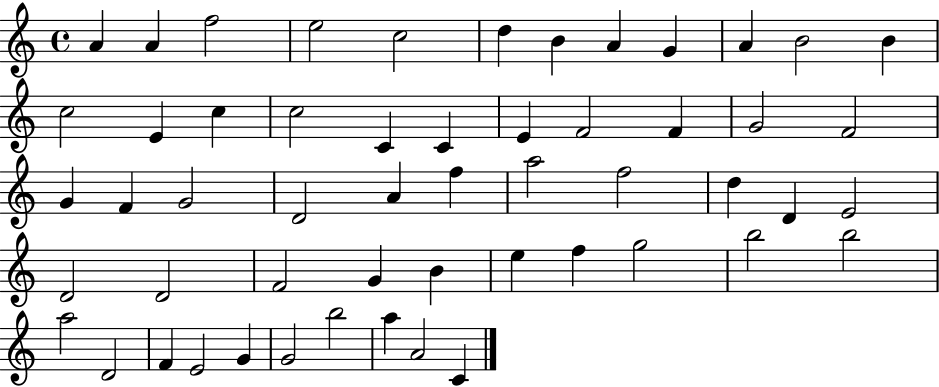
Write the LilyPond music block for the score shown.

{
  \clef treble
  \time 4/4
  \defaultTimeSignature
  \key c \major
  a'4 a'4 f''2 | e''2 c''2 | d''4 b'4 a'4 g'4 | a'4 b'2 b'4 | \break c''2 e'4 c''4 | c''2 c'4 c'4 | e'4 f'2 f'4 | g'2 f'2 | \break g'4 f'4 g'2 | d'2 a'4 f''4 | a''2 f''2 | d''4 d'4 e'2 | \break d'2 d'2 | f'2 g'4 b'4 | e''4 f''4 g''2 | b''2 b''2 | \break a''2 d'2 | f'4 e'2 g'4 | g'2 b''2 | a''4 a'2 c'4 | \break \bar "|."
}